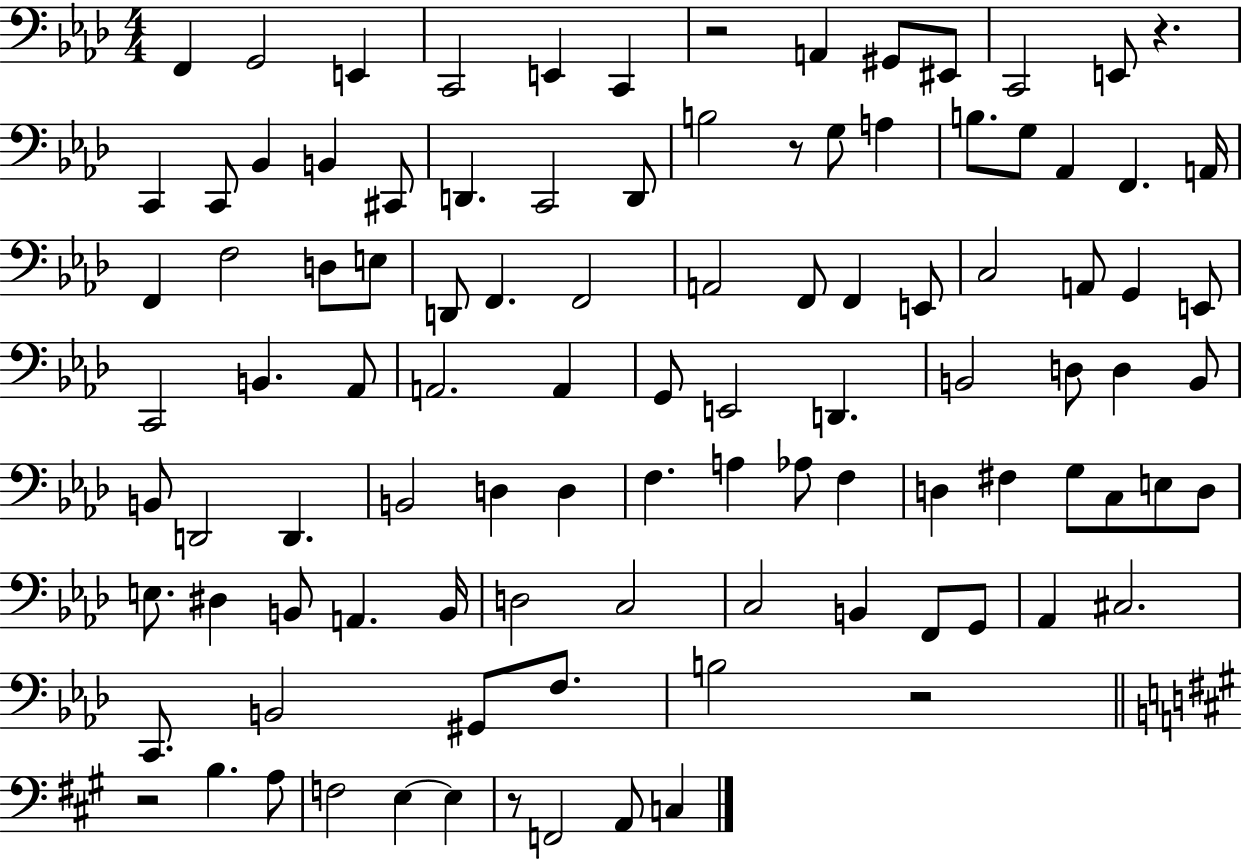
X:1
T:
M:4/4
L:1/8
K:Ab clef=bass
F,,2 G,,4 =E,,2 | C,,4 =E,,2 C,,2 | z4 =A,,2 ^G,, ^E,, | C,,4 =E,, z3 |
C,,2 C,, B,,2 =B,,2 ^C,, | =D,,3 C,,4 =D,, | =B,4 z G, =A,2 | =B,3/2 G, A,,2 F,,3 =A,,/2 |
F,,2 F,4 =D, =E, | =D,, F,,3 F,,4 | =A,,4 F,, F,,2 =E,, | C,4 =A,, G,,2 =E,, |
C,,4 =B,,3 A,, | =A,,6 =A,,2 | G,, =E,,4 =D,,3 | =B,,4 =D, =D,2 =B,, |
=B,, =D,,4 =D,,3 | =B,,4 =D,2 =D,2 | F,3 =A,2 _A, F,2 | =D,2 ^F,2 G, C, =E, =D, |
=E,3/2 ^D,2 =B,, =A,,3 =B,,/2 | =D,4 C,4 | C,4 =B,,2 F,, G,, | A,,2 ^C,6 |
C,,3/2 =B,,4 ^G,, F,3/2 | =B,4 z4 ||
K:A clef=bass
z4 B,3 A, | =F,4 E,2- E,2 | z =F,,4 A,, =C,2 |]